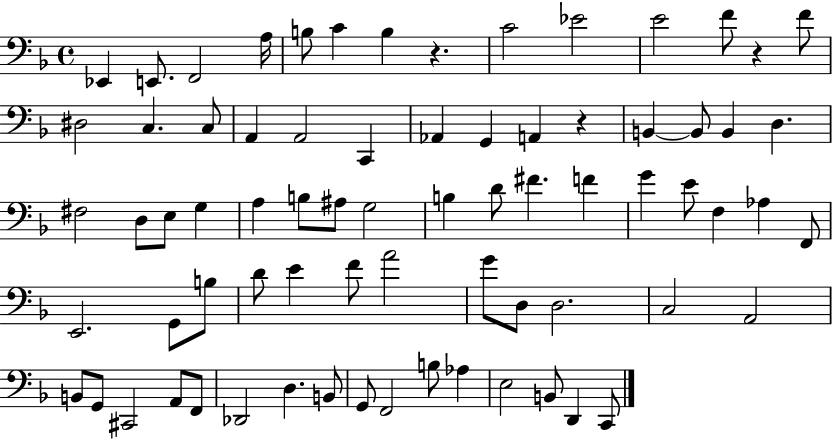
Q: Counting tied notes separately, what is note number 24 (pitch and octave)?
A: B2